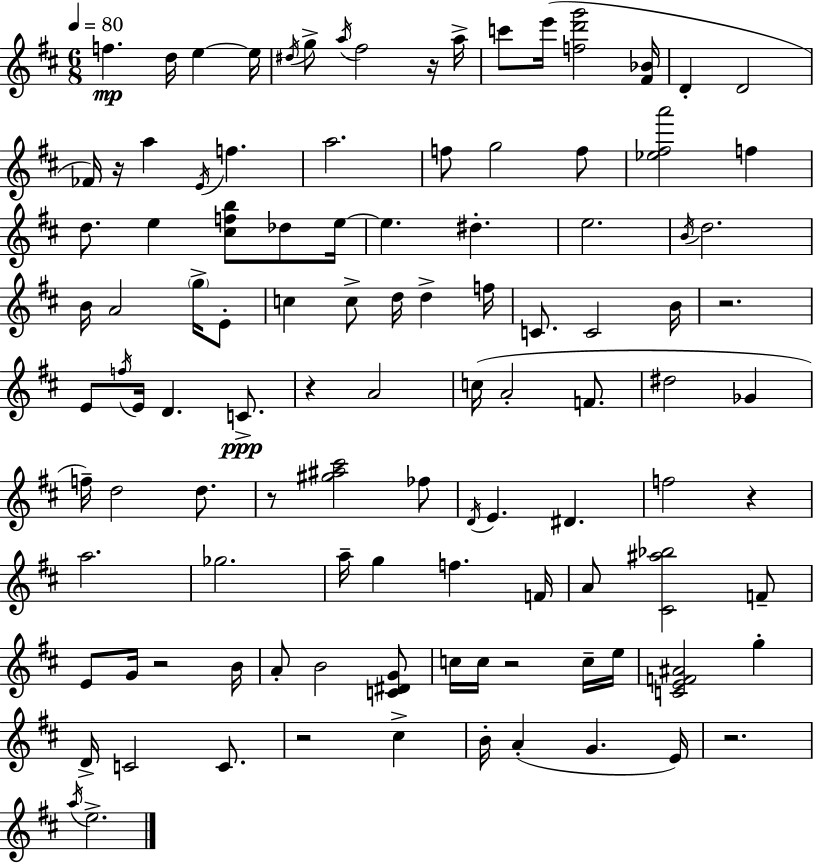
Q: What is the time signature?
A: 6/8